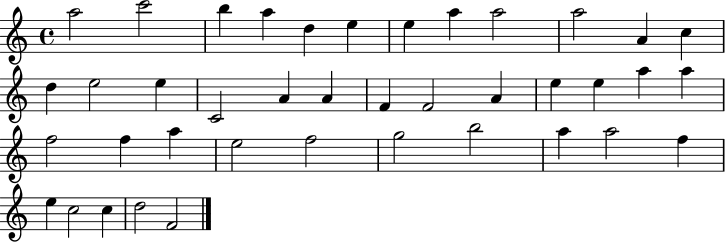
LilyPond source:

{
  \clef treble
  \time 4/4
  \defaultTimeSignature
  \key c \major
  a''2 c'''2 | b''4 a''4 d''4 e''4 | e''4 a''4 a''2 | a''2 a'4 c''4 | \break d''4 e''2 e''4 | c'2 a'4 a'4 | f'4 f'2 a'4 | e''4 e''4 a''4 a''4 | \break f''2 f''4 a''4 | e''2 f''2 | g''2 b''2 | a''4 a''2 f''4 | \break e''4 c''2 c''4 | d''2 f'2 | \bar "|."
}